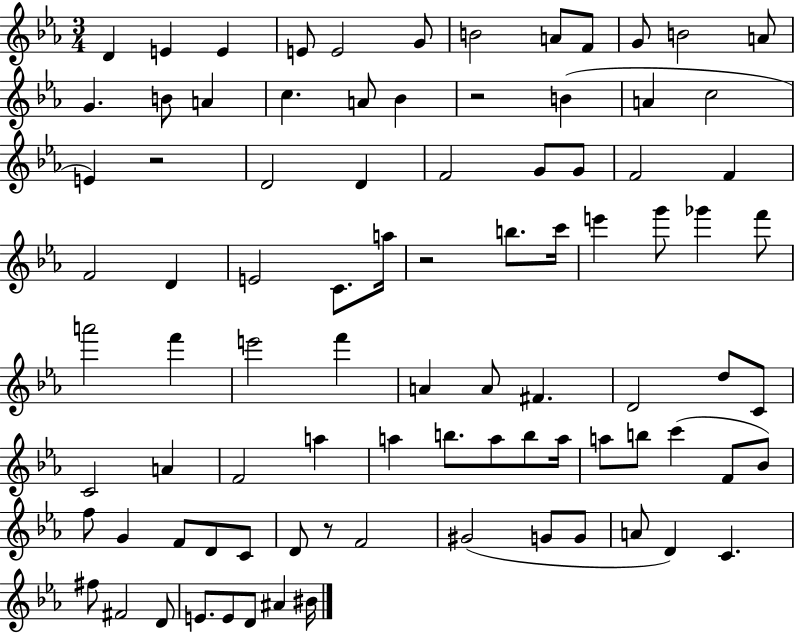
{
  \clef treble
  \numericTimeSignature
  \time 3/4
  \key ees \major
  d'4 e'4 e'4 | e'8 e'2 g'8 | b'2 a'8 f'8 | g'8 b'2 a'8 | \break g'4. b'8 a'4 | c''4. a'8 bes'4 | r2 b'4( | a'4 c''2 | \break e'4) r2 | d'2 d'4 | f'2 g'8 g'8 | f'2 f'4 | \break f'2 d'4 | e'2 c'8. a''16 | r2 b''8. c'''16 | e'''4 g'''8 ges'''4 f'''8 | \break a'''2 f'''4 | e'''2 f'''4 | a'4 a'8 fis'4. | d'2 d''8 c'8 | \break c'2 a'4 | f'2 a''4 | a''4 b''8. a''8 b''8 a''16 | a''8 b''8 c'''4( f'8 bes'8) | \break f''8 g'4 f'8 d'8 c'8 | d'8 r8 f'2 | gis'2( g'8 g'8 | a'8 d'4) c'4. | \break fis''8 fis'2 d'8 | e'8. e'8 d'8 ais'4 bis'16 | \bar "|."
}